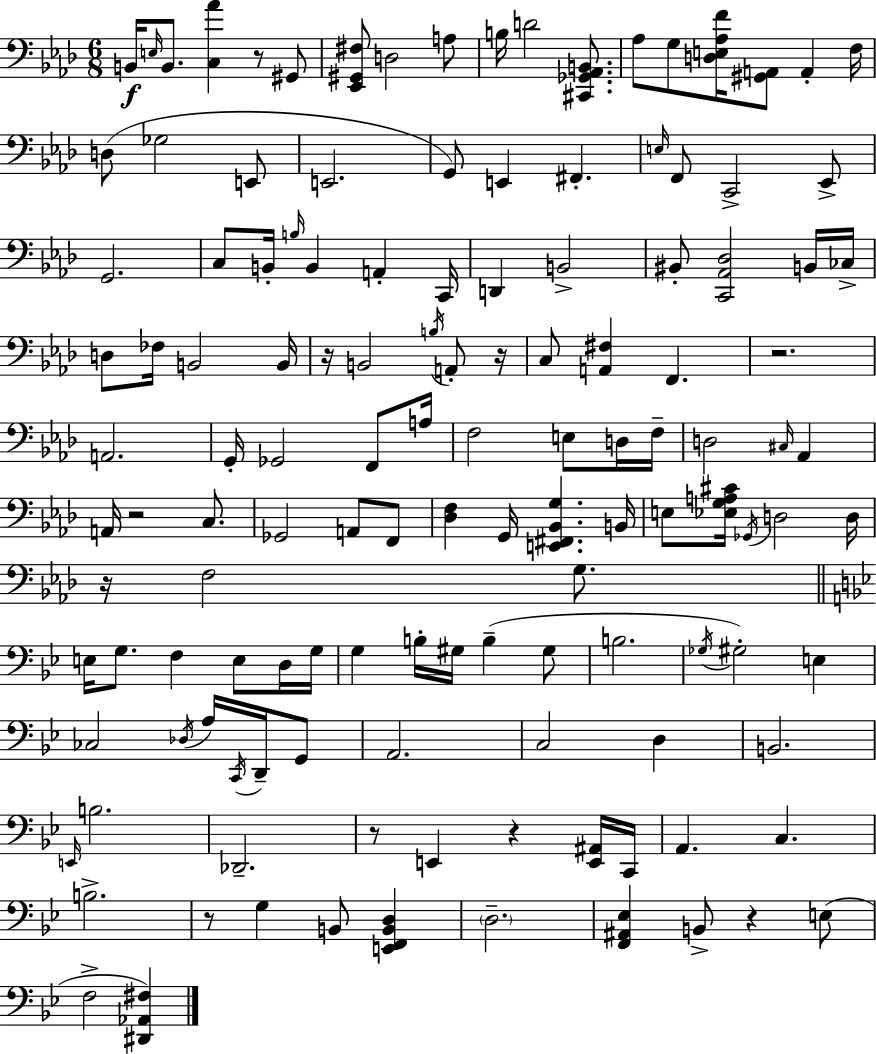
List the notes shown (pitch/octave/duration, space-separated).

B2/s {E3/s} B2/e. [C3,Ab4]/q R/e G#2/e [Eb2,G#2,F#3]/e D3/h A3/e B3/s D4/h [C#2,Gb2,Ab2,B2]/e. Ab3/e G3/e [D3,E3,Ab3,F4]/s [G#2,A2]/e A2/q F3/s D3/e Gb3/h E2/e E2/h. G2/e E2/q F#2/q. {E3/s} F2/e C2/h Eb2/e G2/h. C3/e B2/s {B3/s} B2/q A2/q C2/s D2/q B2/h B#2/e [C2,Ab2,Db3]/h B2/s Cb3/s D3/e Fb3/s B2/h B2/s R/s B2/h {B3/s} A2/e R/s C3/e [A2,F#3]/q F2/q. R/h. A2/h. G2/s Gb2/h F2/e A3/s F3/h E3/e D3/s F3/s D3/h {C#3/s} Ab2/q A2/s R/h C3/e. Gb2/h A2/e F2/e [Db3,F3]/q G2/s [E2,F#2,Bb2,G3]/q. B2/s E3/e [Eb3,G3,A3,C#4]/s {Gb2/s} D3/h D3/s R/s F3/h G3/e. E3/s G3/e. F3/q E3/e D3/s G3/s G3/q B3/s G#3/s B3/q G#3/e B3/h. {Gb3/s} G#3/h E3/q Cb3/h {Db3/s} A3/s {C2/s} D2/s G2/e A2/h. C3/h D3/q B2/h. {E2/s} B3/h. Db2/h. R/e E2/q R/q [E2,A#2]/s C2/s A2/q. C3/q. B3/h. R/e G3/q B2/e [E2,F2,B2,D3]/q D3/h. [F2,A#2,Eb3]/q B2/e R/q E3/e F3/h [D#2,Ab2,F#3]/q